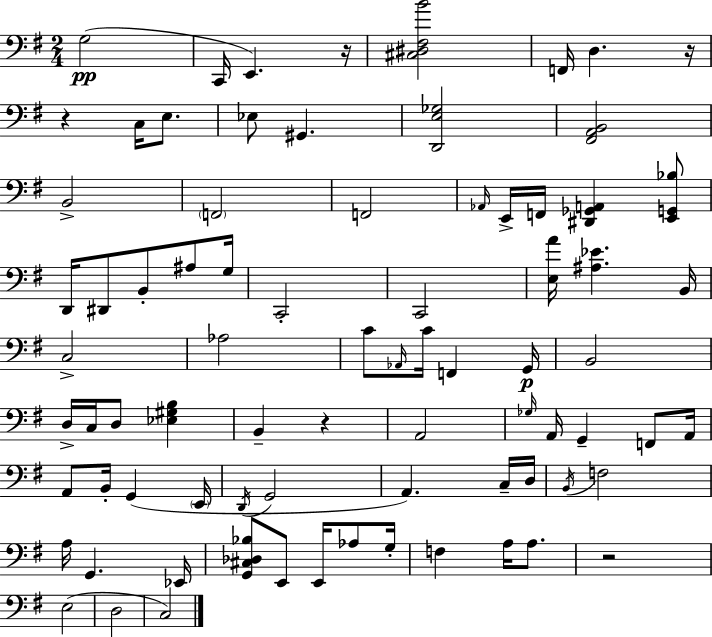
G3/h C2/s E2/q. R/s [C#3,D#3,F#3,B4]/h F2/s D3/q. R/s R/q C3/s E3/e. Eb3/e G#2/q. [D2,E3,Gb3]/h [F#2,A2,B2]/h B2/h F2/h F2/h {Ab2/s} E2/s F2/s [D#2,Gb2,A2]/q [E2,G2,Bb3]/e D2/s D#2/e B2/e A#3/e G3/s C2/h C2/h [E3,A4]/s [A#3,Eb4]/q. B2/s C3/h Ab3/h C4/e {Ab2/s} C4/s F2/q G2/s B2/h D3/s C3/s D3/e [Eb3,G#3,B3]/q B2/q R/q A2/h {Gb3/s} A2/s G2/q F2/e A2/s A2/e B2/s G2/q E2/s {D2/s} G2/h A2/q. C3/s D3/s {B2/s} F3/h A3/s G2/q. Eb2/s [G2,C#3,Db3,Bb3]/e E2/e E2/s Ab3/e G3/s F3/q A3/s A3/e. R/h E3/h D3/h C3/h